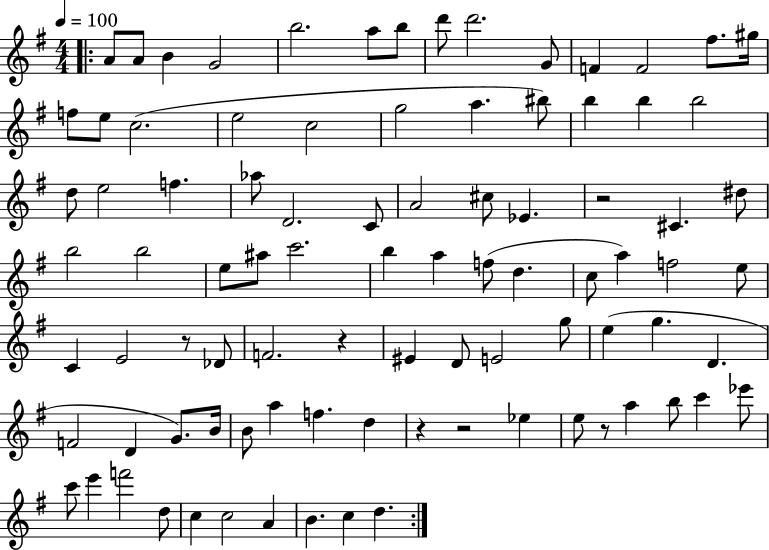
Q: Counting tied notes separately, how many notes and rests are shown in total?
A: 90